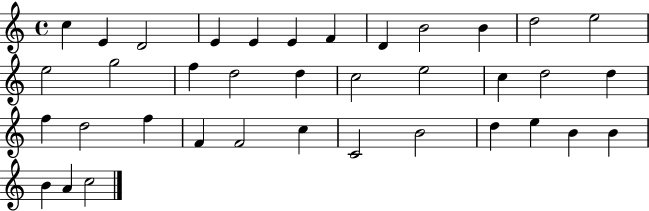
{
  \clef treble
  \time 4/4
  \defaultTimeSignature
  \key c \major
  c''4 e'4 d'2 | e'4 e'4 e'4 f'4 | d'4 b'2 b'4 | d''2 e''2 | \break e''2 g''2 | f''4 d''2 d''4 | c''2 e''2 | c''4 d''2 d''4 | \break f''4 d''2 f''4 | f'4 f'2 c''4 | c'2 b'2 | d''4 e''4 b'4 b'4 | \break b'4 a'4 c''2 | \bar "|."
}